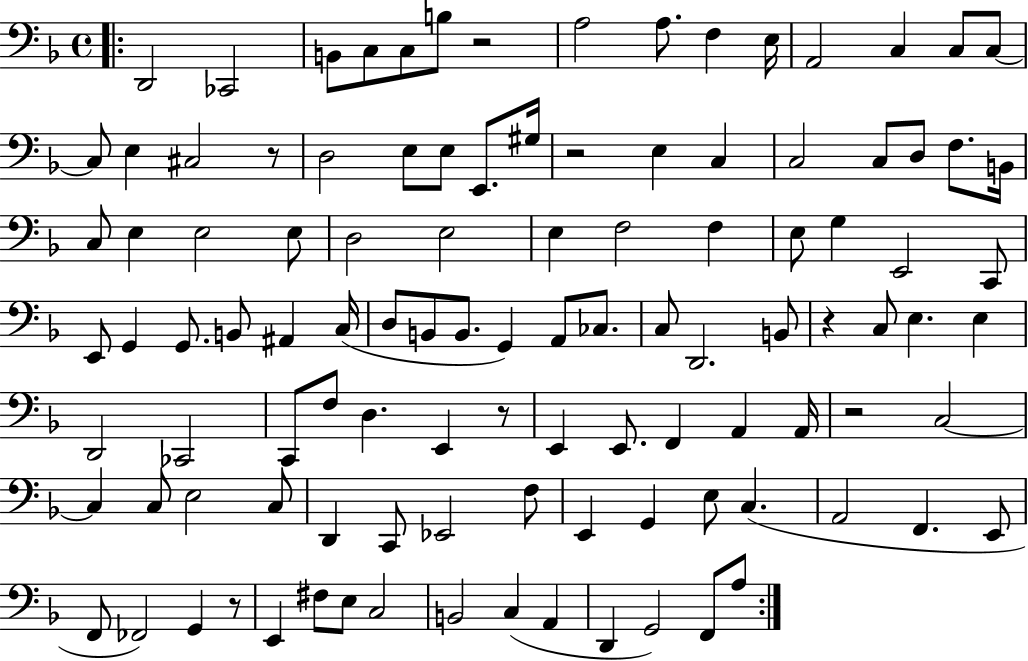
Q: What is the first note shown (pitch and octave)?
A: D2